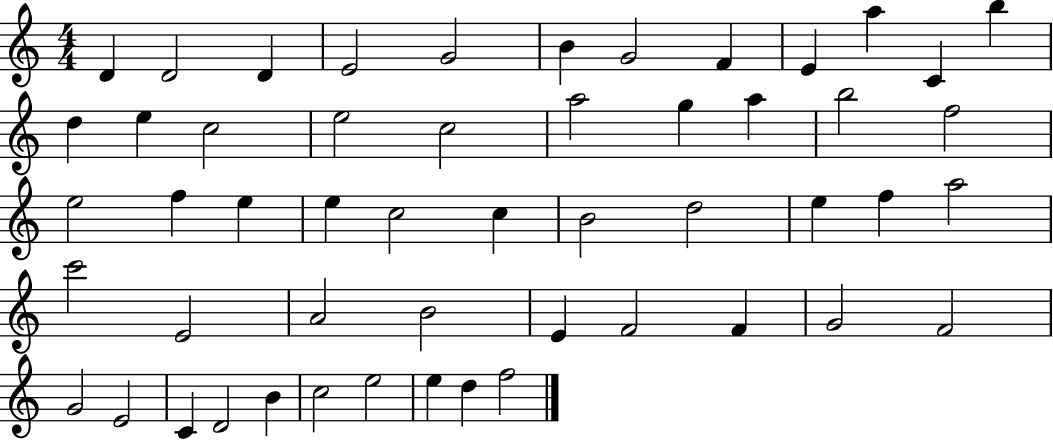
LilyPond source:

{
  \clef treble
  \numericTimeSignature
  \time 4/4
  \key c \major
  d'4 d'2 d'4 | e'2 g'2 | b'4 g'2 f'4 | e'4 a''4 c'4 b''4 | \break d''4 e''4 c''2 | e''2 c''2 | a''2 g''4 a''4 | b''2 f''2 | \break e''2 f''4 e''4 | e''4 c''2 c''4 | b'2 d''2 | e''4 f''4 a''2 | \break c'''2 e'2 | a'2 b'2 | e'4 f'2 f'4 | g'2 f'2 | \break g'2 e'2 | c'4 d'2 b'4 | c''2 e''2 | e''4 d''4 f''2 | \break \bar "|."
}